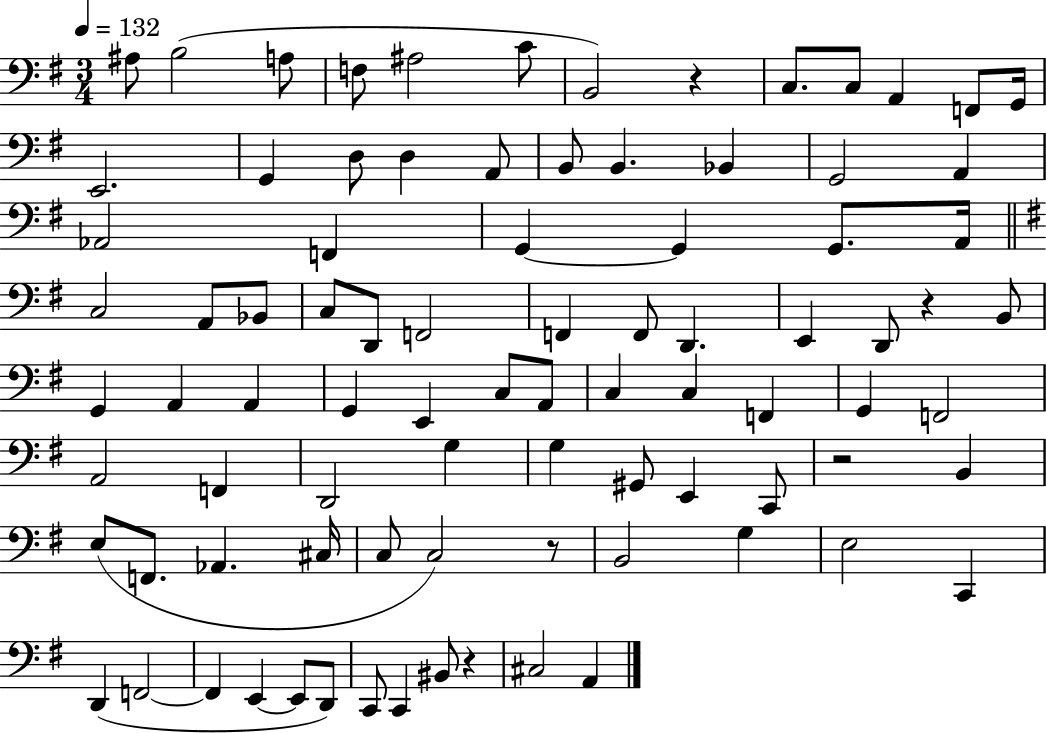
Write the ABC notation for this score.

X:1
T:
M:3/4
L:1/8
Q:1/4=132
K:G clef=bass
^A, (B,4 =A, | =F, ^A,4 C | B,,4) z2 | C,3/2 C, A,,2 =F,, G,,/2 |
E,,6 | G,,2 D, D,2 A,, | B,, B,,3 _B,,2 | G,,4 A,,2 |
_A,,4 =F,,2 | G,,2- G,,2 G,,3/2 A,,/2 ||
K:Em clef=bass
C,4 A,, _B,, | C, D,, =F,,4 | =F,,2 =F,, D,,3 | E,,2 D,, z2 B,, |
G,,2 A,,2 A,,2 | G,,2 E,,2 C, A,, | C,2 C,2 =F,,2 | G,,2 =F,,4 |
A,,4 =F,,2 | D,,4 G,2 | G,2 ^G,, E,,2 C,, | z4 B,,2 |
(E, =F,,3/2 _A,,3 ^C,/2 | C, C,4) z | B,,4 G,2 | E,4 C,,2 |
(D,,2 =F,,4- | =F,,2 E,,2- E,, D,,) | C,, C,,2 ^B,, z2 | ^C,4 A,,2 |]